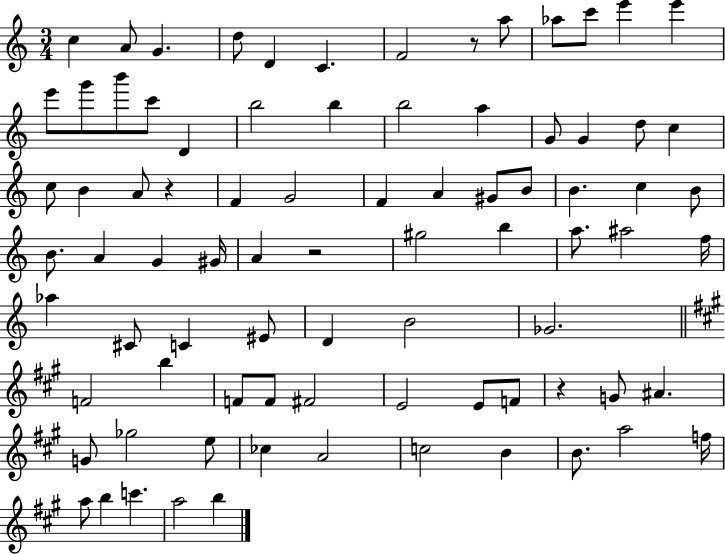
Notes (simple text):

C5/q A4/e G4/q. D5/e D4/q C4/q. F4/h R/e A5/e Ab5/e C6/e E6/q E6/q E6/e G6/e B6/e C6/e D4/q B5/h B5/q B5/h A5/q G4/e G4/q D5/e C5/q C5/e B4/q A4/e R/q F4/q G4/h F4/q A4/q G#4/e B4/e B4/q. C5/q B4/e B4/e. A4/q G4/q G#4/s A4/q R/h G#5/h B5/q A5/e. A#5/h F5/s Ab5/q C#4/e C4/q E#4/e D4/q B4/h Gb4/h. F4/h B5/q F4/e F4/e F#4/h E4/h E4/e F4/e R/q G4/e A#4/q. G4/e Gb5/h E5/e Cb5/q A4/h C5/h B4/q B4/e. A5/h F5/s A5/e B5/q C6/q. A5/h B5/q